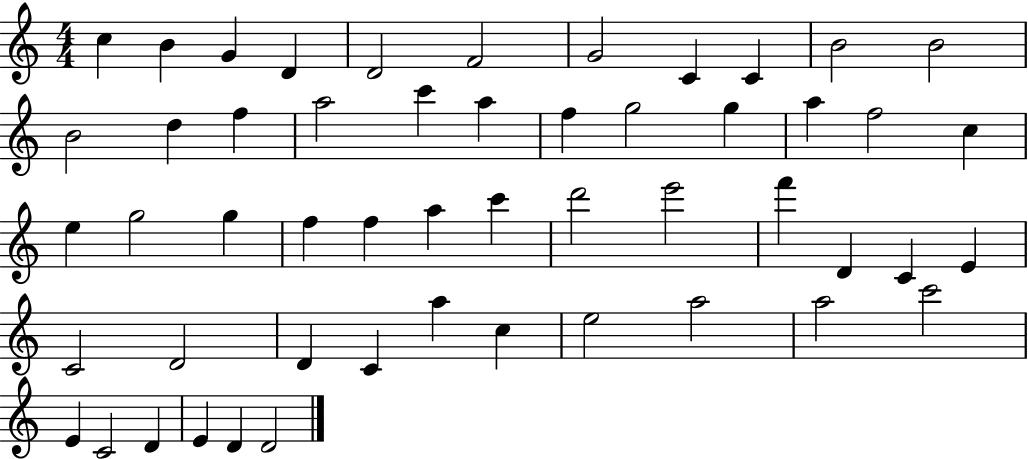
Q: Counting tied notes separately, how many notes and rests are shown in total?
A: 52